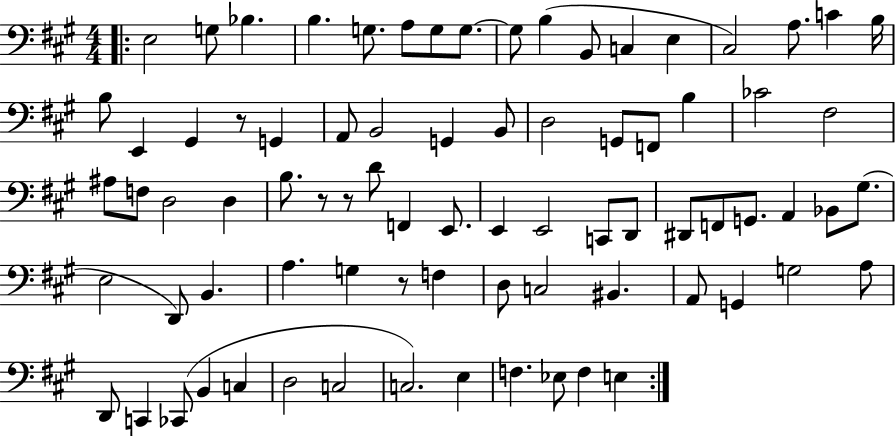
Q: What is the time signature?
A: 4/4